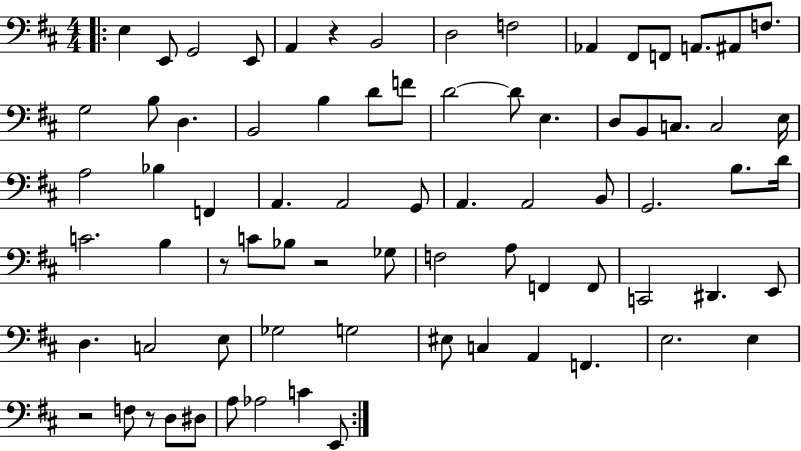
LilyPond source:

{
  \clef bass
  \numericTimeSignature
  \time 4/4
  \key d \major
  \repeat volta 2 { \bar ".|:" e4 e,8 g,2 e,8 | a,4 r4 b,2 | d2 f2 | aes,4 fis,8 f,8 a,8. ais,8 f8. | \break g2 b8 d4. | b,2 b4 d'8 f'8 | d'2~ d'8 e4. | d8 b,8 c8. c2 e16 | \break a2 bes4 f,4 | a,4. a,2 g,8 | a,4. a,2 b,8 | g,2. b8. d'16 | \break c'2. b4 | r8 c'8 bes8 r2 ges8 | f2 a8 f,4 f,8 | c,2 dis,4. e,8 | \break d4. c2 e8 | ges2 g2 | eis8 c4 a,4 f,4. | e2. e4 | \break r2 f8 r8 d8 dis8 | a8 aes2 c'4 e,8 | }
}